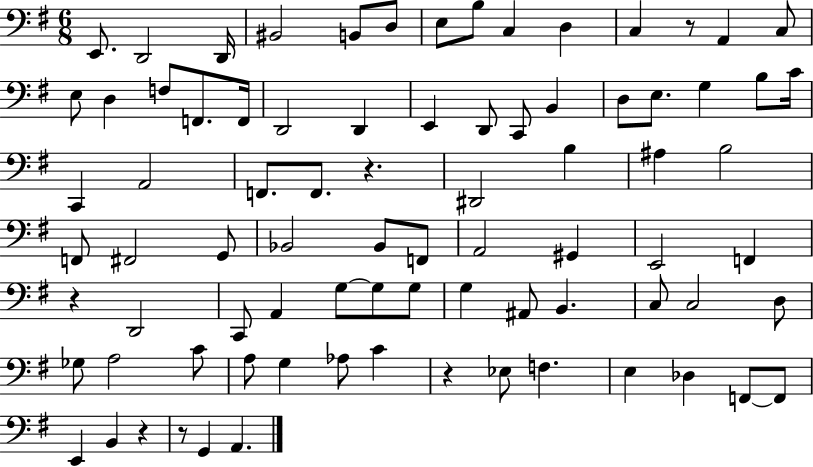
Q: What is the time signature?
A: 6/8